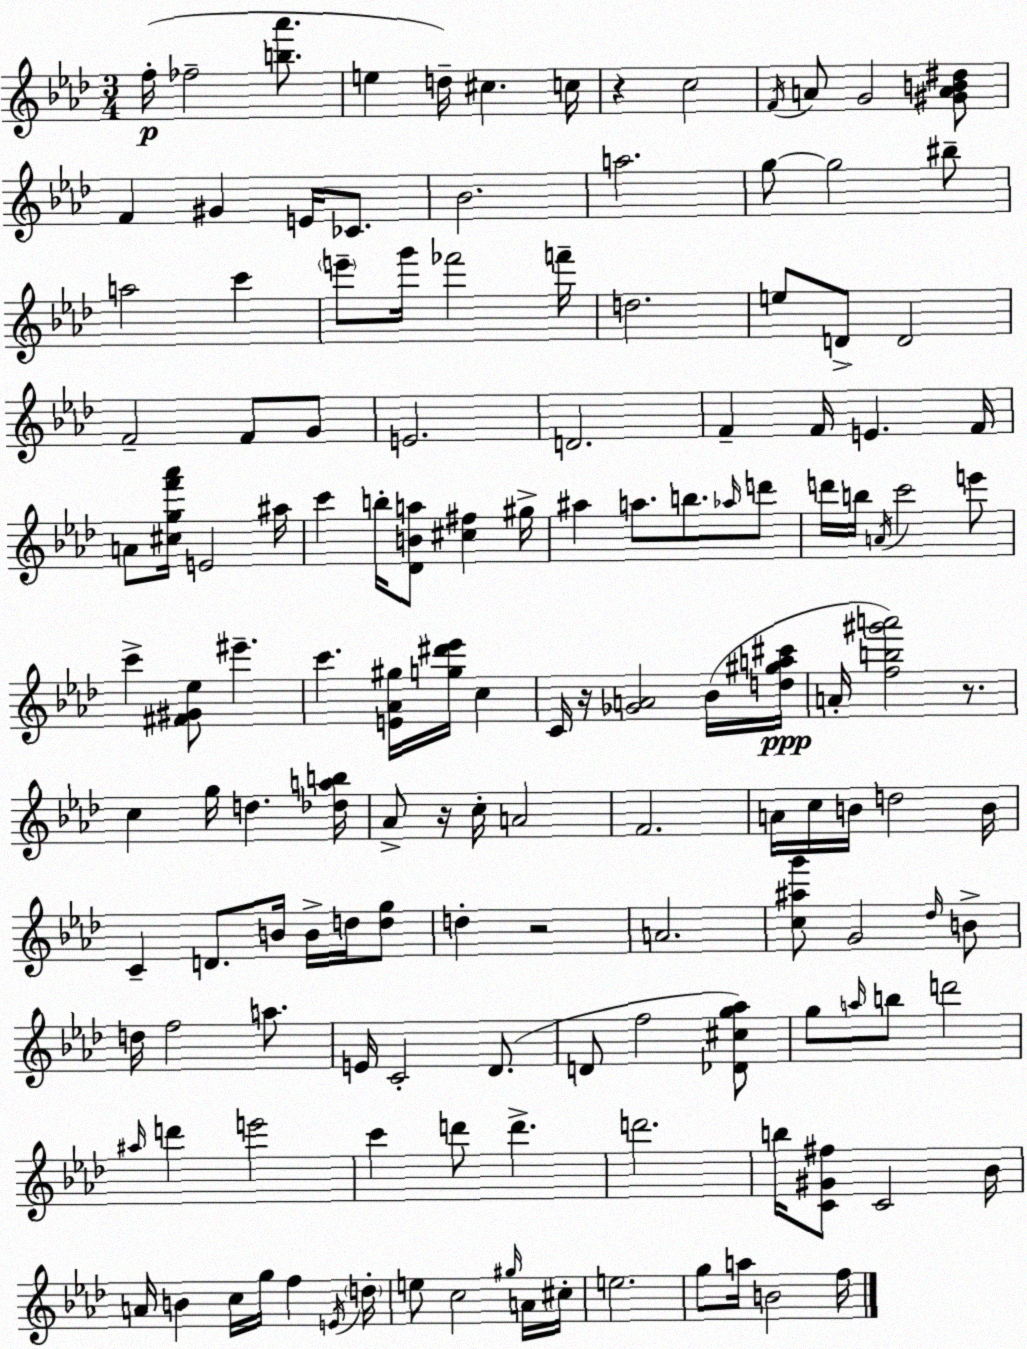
X:1
T:
M:3/4
L:1/8
K:Fm
(!p!.f/2 !tenuto!_f4 [=ba']3/2 | =e2 !tenuto!=d/2) ^c3 =c/2 | z2 c4 | {/F/2} =A G4 [^G=A=B^d] |
F2 ^G2 =E/2 _C3/2 | B6 | =a6 | g- g4 !tenuto!^b |
=a4 c'2 | !tenuto!=e' g'/2 _f'4 !tenuto!=f'/2 | =d6 | =e !accent!=D =D4 |
!tenuto!F4 F G | =E6 | =D6 | !tenuto!F2 F/2 =E3 F/2 |
=A [^cgf'_a']/2 =E4 ^a/2 | c'2 .=b/2 [D=B=a] [^c^f]2 !accent!^g/2 | ^a2 =a3/2 =b3/2 {_a/2} =d' | =d'/2 =b/2 {/=A/2} c'4 =e' |
!accent!c'2 [^F^Ge] !tenuto!^e'3 | c'3 [=EA^g]/2 [=g^d'_e']/2 c2 | C/2 z/2 [_G=A]4 (B/2 !ppp![=d^g=a^c']/2 | .=A/2 [f=b^g'=a']4) z3/2 |
c2 g/2 =d3 [_d=a=b]/2 | !accent!A z/2 .c/2 =A4 | F6 | =A/2 c/2 =B/2 =d4 =B/2 |
!tenuto!C2 =D3/2 =B/2 !accent!=B/2 =d/2 [=dg] | .=d2 z4 | =A6 | [c^ag'] G4 {d/2} !accent!=B |
=d/2 f4 =a3/2 | =E/2 .C4 (D3/2 | =D f4 [_D^cga]) | g {=a/2} =b =d'4 |
{^a/2} =d'2 =e'4 | c'2 =d' !accent!=d'3 | =d'6 | =b/2 [C^G^f] C4 _B/2 |
=A/2 =B2 c/2 g/2 f2 {/=E/2} .=d/2 | =e c4 {^g/2} =A/2 .^c/2 | =e6 | g =a/2 =B4 f/2 |]